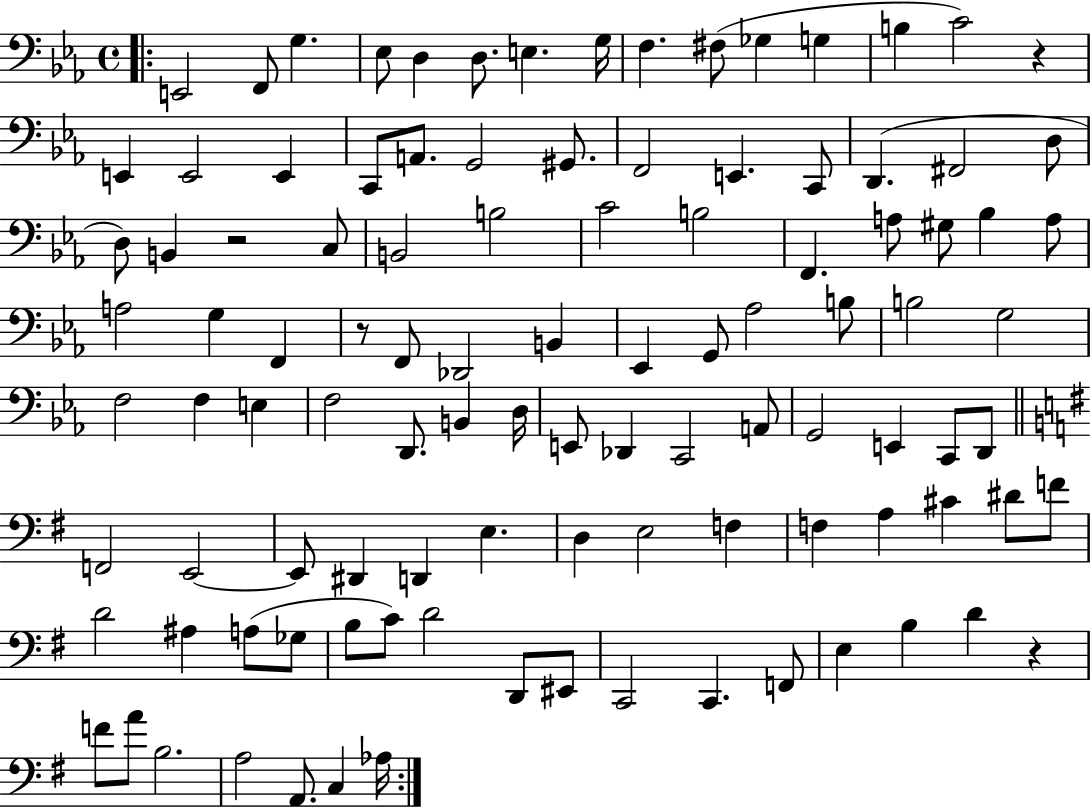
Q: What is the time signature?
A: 4/4